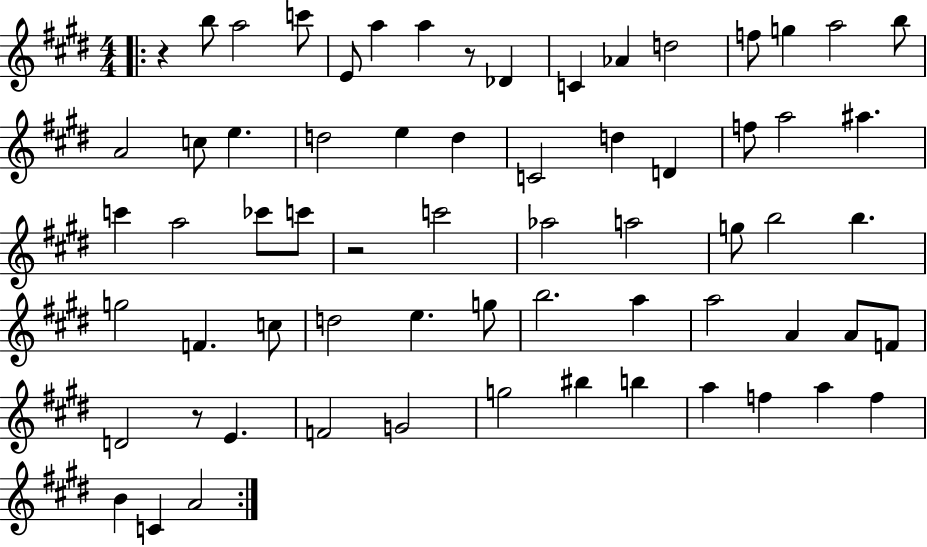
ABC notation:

X:1
T:
M:4/4
L:1/8
K:E
|: z2 b a4 =c' | E a2 a2 z _D2 | =C2 _A2 =d4 | =f =g2 a4 b |
A4 =c e3 | =d4 e2 =d2 | =C4 =d2 =D2 | =f a4 ^a3 |
=c'2 a4 _c' =c' | z4 =c'4 | _a4 =a4 | =g b4 b3 |
=g4 =F3 =c | =d4 e3 =g | b6 a2 | a4 A2 A =F |
=D4 z E3 | =F4 =G4 | =g4 ^b2 =b2 | a2 =f2 a2 =f2 |
B2 =C2 A4 :|